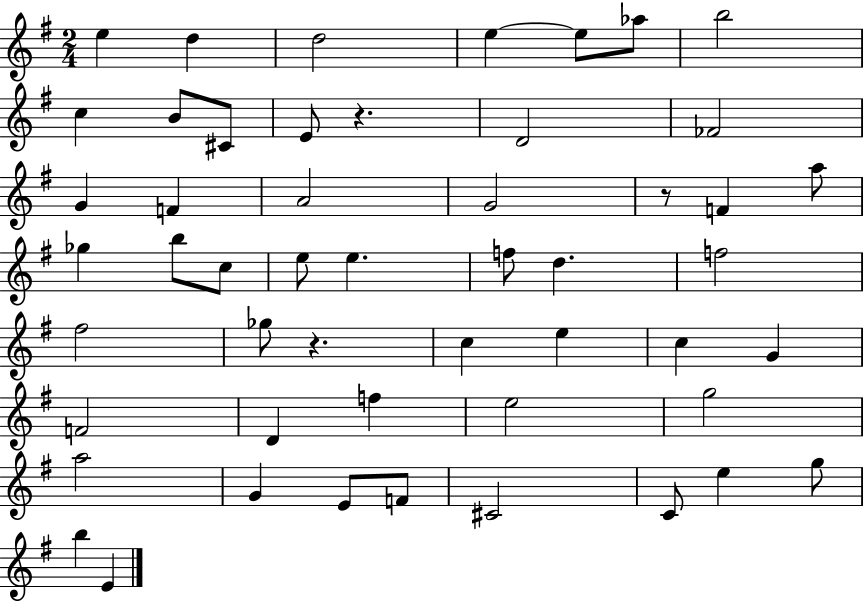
{
  \clef treble
  \numericTimeSignature
  \time 2/4
  \key g \major
  e''4 d''4 | d''2 | e''4~ e''8 aes''8 | b''2 | \break c''4 b'8 cis'8 | e'8 r4. | d'2 | fes'2 | \break g'4 f'4 | a'2 | g'2 | r8 f'4 a''8 | \break ges''4 b''8 c''8 | e''8 e''4. | f''8 d''4. | f''2 | \break fis''2 | ges''8 r4. | c''4 e''4 | c''4 g'4 | \break f'2 | d'4 f''4 | e''2 | g''2 | \break a''2 | g'4 e'8 f'8 | cis'2 | c'8 e''4 g''8 | \break b''4 e'4 | \bar "|."
}